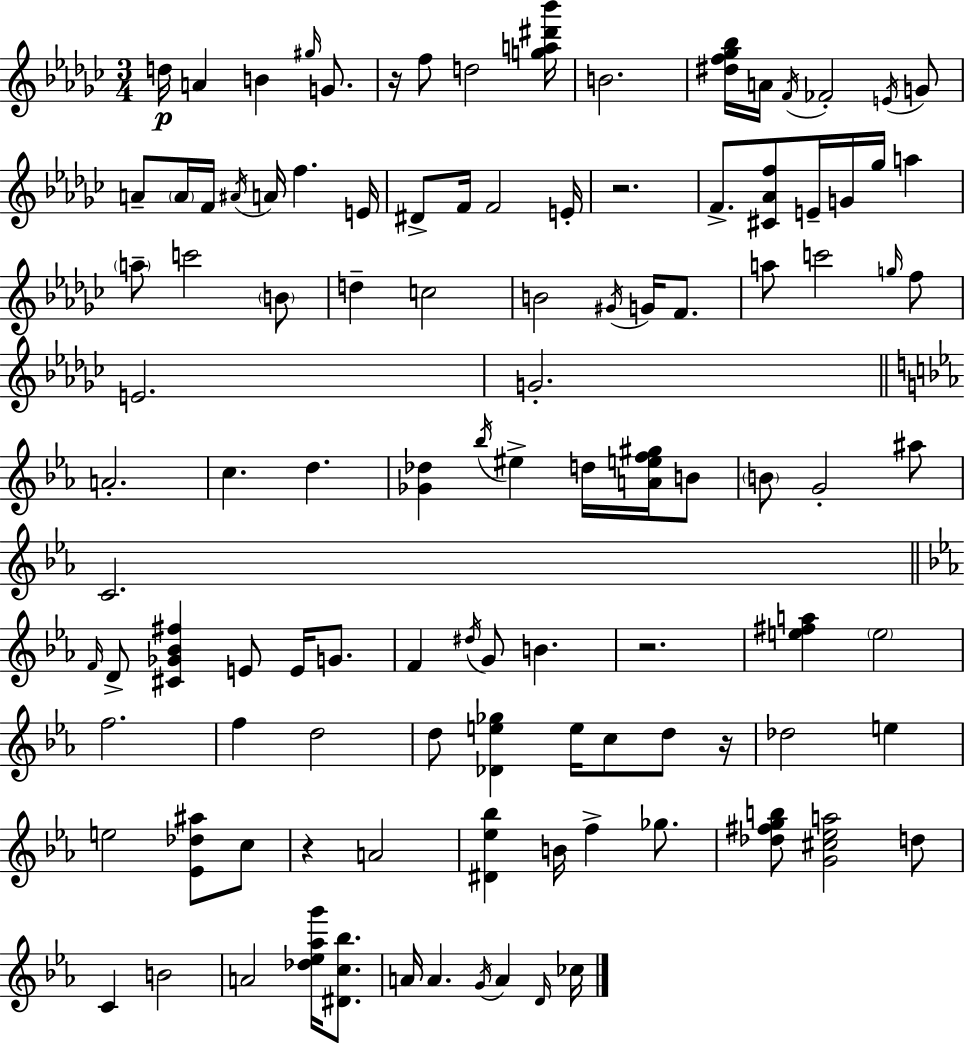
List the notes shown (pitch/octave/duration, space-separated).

D5/s A4/q B4/q {G#5/s} G4/e. R/s F5/e D5/h [G5,A5,D#6,Bb6]/s B4/h. [D#5,F5,Gb5,Bb5]/s A4/s {F4/s} Fb4/h {E4/s} G4/e A4/e A4/s F4/s {A#4/s} A4/s F5/q. E4/s D#4/e F4/s F4/h E4/s R/h. F4/e. [C#4,Ab4,F5]/e E4/s G4/s Gb5/s A5/q A5/e C6/h B4/e D5/q C5/h B4/h {G#4/s} G4/s F4/e. A5/e C6/h {G5/s} F5/e E4/h. G4/h. A4/h. C5/q. D5/q. [Gb4,Db5]/q {Bb5/s} E#5/q D5/s [A4,E5,F5,G#5]/s B4/e B4/e G4/h A#5/e C4/h. {F4/s} D4/e [C#4,Gb4,Bb4,F#5]/q E4/e E4/s G4/e. F4/q {D#5/s} G4/e B4/q. R/h. [E5,F#5,A5]/q E5/h F5/h. F5/q D5/h D5/e [Db4,E5,Gb5]/q E5/s C5/e D5/e R/s Db5/h E5/q E5/h [Eb4,Db5,A#5]/e C5/e R/q A4/h [D#4,Eb5,Bb5]/q B4/s F5/q Gb5/e. [Db5,F#5,G5,B5]/e [G4,C#5,Eb5,A5]/h D5/e C4/q B4/h A4/h [Db5,Eb5,Ab5,G6]/s [D#4,C5,Bb5]/e. A4/s A4/q. {G4/s} A4/q {D4/s} Cb5/s